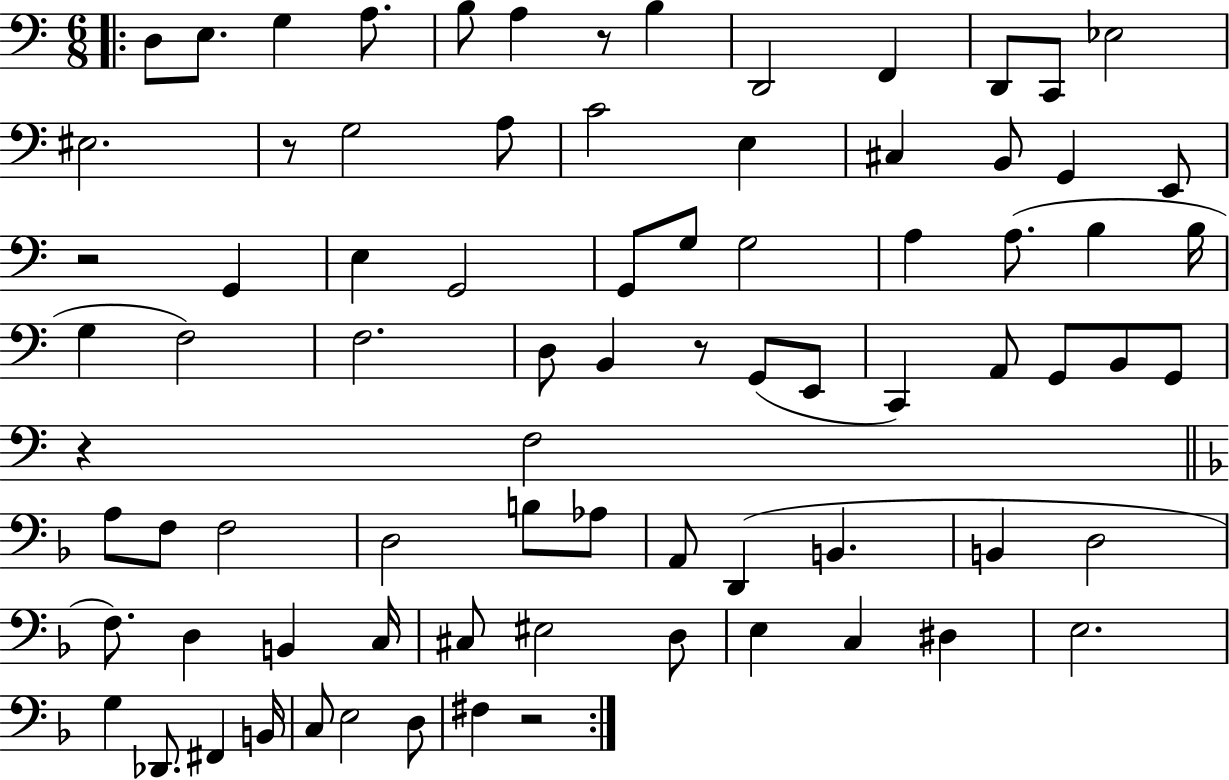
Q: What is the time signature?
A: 6/8